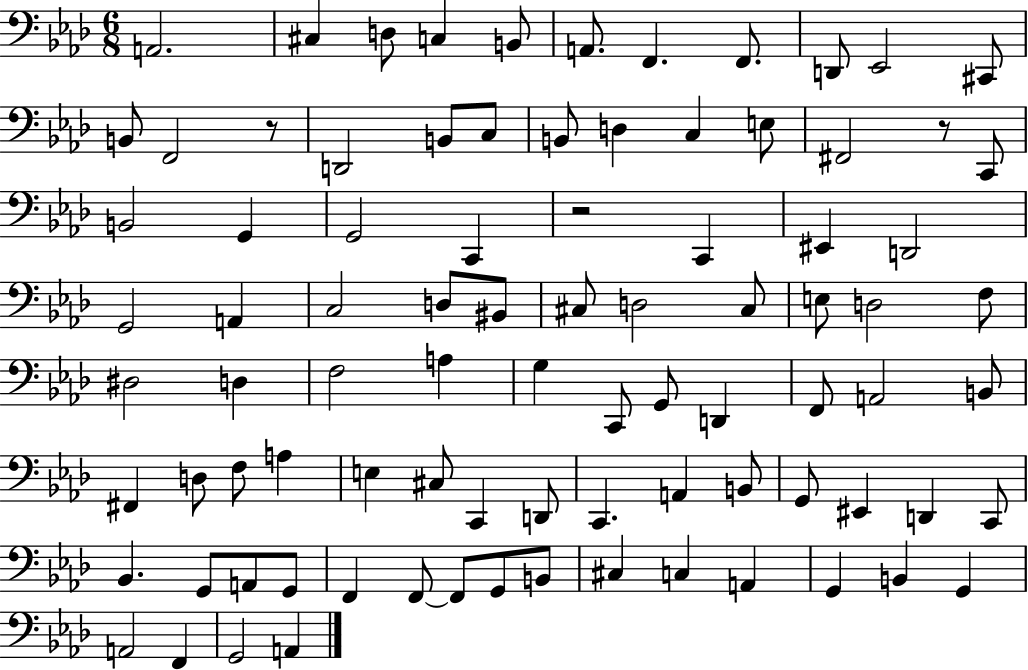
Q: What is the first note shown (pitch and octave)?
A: A2